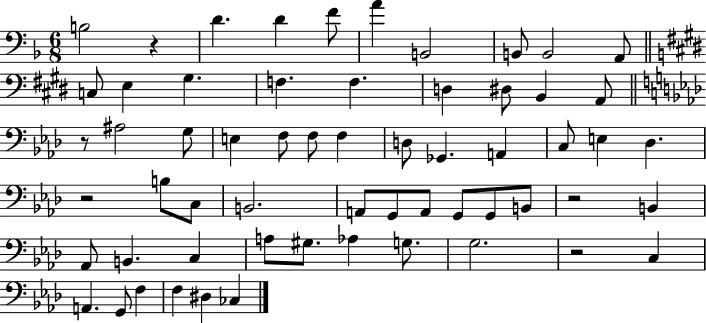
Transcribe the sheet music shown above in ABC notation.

X:1
T:
M:6/8
L:1/8
K:F clef=bass
=B,4 z2 | D3 D2 F | A2 =B,,4 | =B,, =B,,4 A,, ||
K:E clef=bass
=C, E,2 G,3 | =F,3 =F,3 | =D,2 ^D, B,,2 A,, ||
K:Ab clef=bass
z ^A,4 G, | =E,2 F, F, F,2 | =D, _G,,3 =A,,2 | C, =E,2 D,3 |
z4 =B, C, | =B,,6 | =A,, G,, =A,, G,, G,, =B,, | z4 =B,,2 |
A,, =B,,3 C,2 | =A, ^G,3/2 _A,2 =G,3/2 | G,6 | z4 C,2 |
=A,,3 G,, F,2 | F,2 ^D,2 _C,2 |]